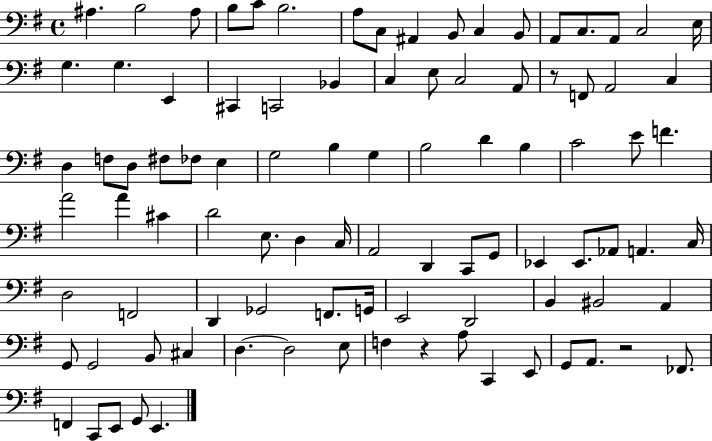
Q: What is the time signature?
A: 4/4